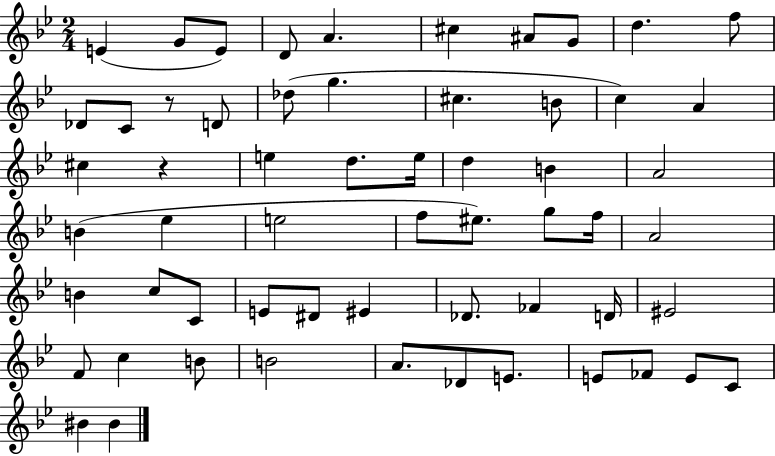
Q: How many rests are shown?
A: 2